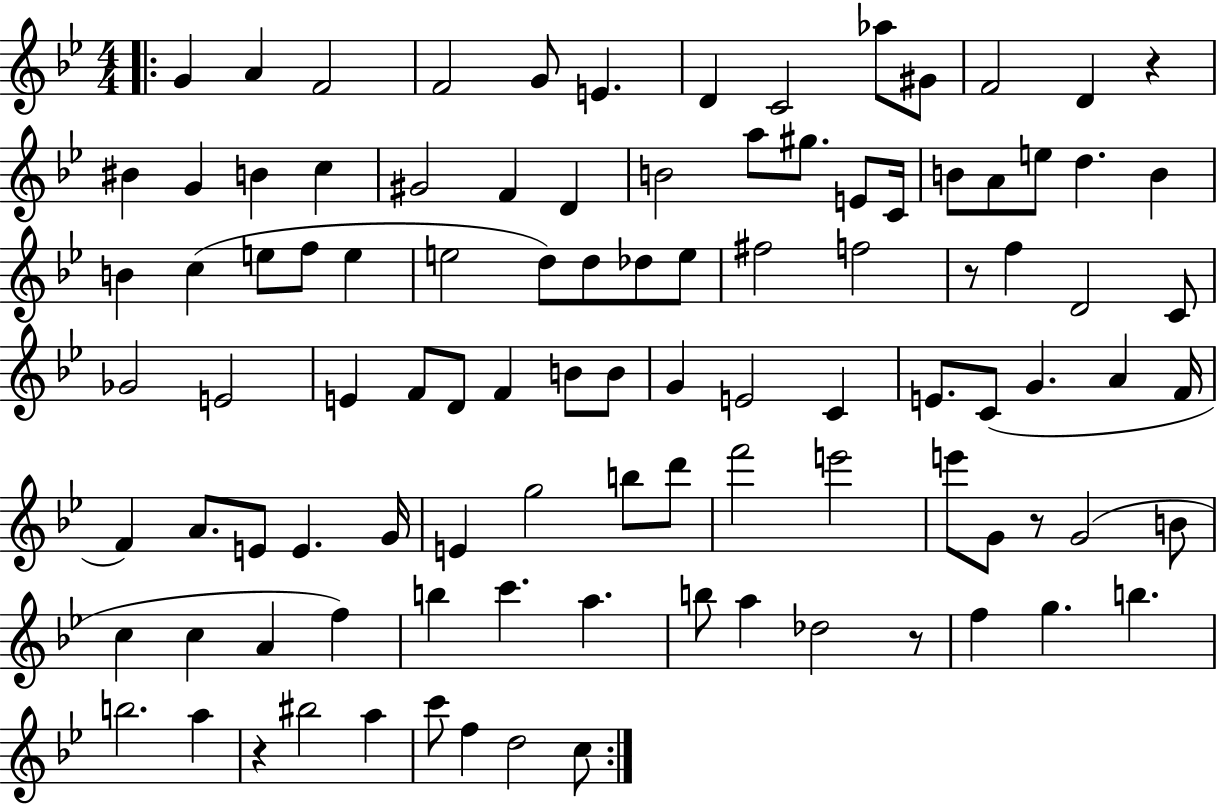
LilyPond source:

{
  \clef treble
  \numericTimeSignature
  \time 4/4
  \key bes \major
  \repeat volta 2 { \bar ".|:" g'4 a'4 f'2 | f'2 g'8 e'4. | d'4 c'2 aes''8 gis'8 | f'2 d'4 r4 | \break bis'4 g'4 b'4 c''4 | gis'2 f'4 d'4 | b'2 a''8 gis''8. e'8 c'16 | b'8 a'8 e''8 d''4. b'4 | \break b'4 c''4( e''8 f''8 e''4 | e''2 d''8) d''8 des''8 e''8 | fis''2 f''2 | r8 f''4 d'2 c'8 | \break ges'2 e'2 | e'4 f'8 d'8 f'4 b'8 b'8 | g'4 e'2 c'4 | e'8. c'8( g'4. a'4 f'16 | \break f'4) a'8. e'8 e'4. g'16 | e'4 g''2 b''8 d'''8 | f'''2 e'''2 | e'''8 g'8 r8 g'2( b'8 | \break c''4 c''4 a'4 f''4) | b''4 c'''4. a''4. | b''8 a''4 des''2 r8 | f''4 g''4. b''4. | \break b''2. a''4 | r4 bis''2 a''4 | c'''8 f''4 d''2 c''8 | }
}